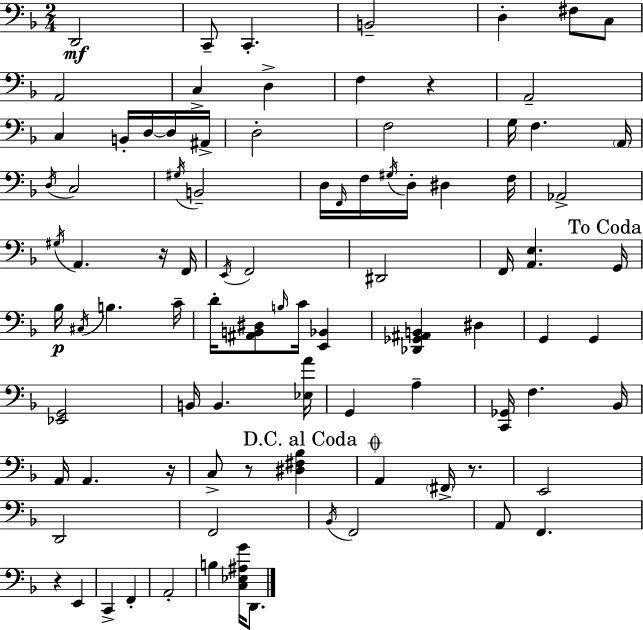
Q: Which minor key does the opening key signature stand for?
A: D minor